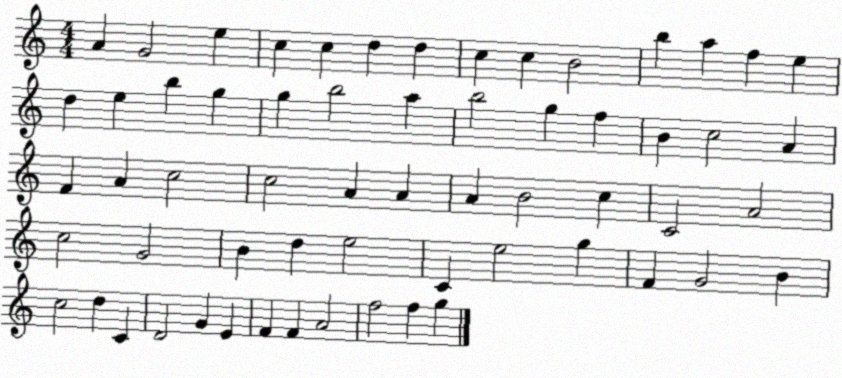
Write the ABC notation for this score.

X:1
T:
M:4/4
L:1/8
K:C
A2 G4 e2 | c2 c2 d2 d2 | c2 c2 B4 | b2 a2 f2 e2 |
d2 e2 b2 g2 | g2 b4 a2 | b4 g2 f2 | B2 c4 A2 |
F2 A2 c4 | c4 A2 A2 | A2 B4 c2 | C4 A4 |
c4 G4 | B2 d2 e4 | C2 e4 g2 | F2 G4 B2 |
c4 d2 C2 | D4 G2 E2 | F2 F2 A4 | f4 f2 g2 |]